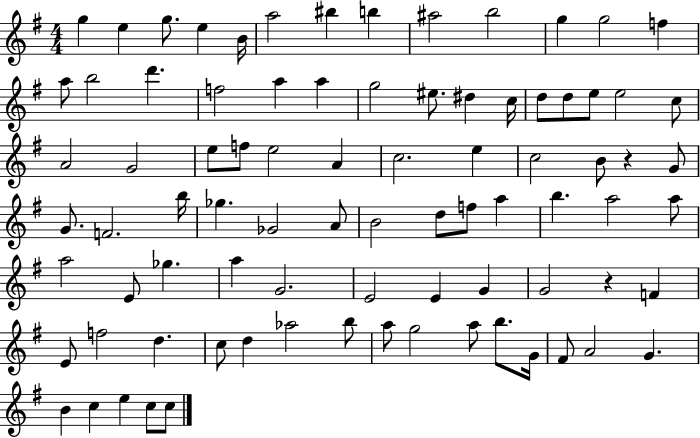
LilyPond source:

{
  \clef treble
  \numericTimeSignature
  \time 4/4
  \key g \major
  g''4 e''4 g''8. e''4 b'16 | a''2 bis''4 b''4 | ais''2 b''2 | g''4 g''2 f''4 | \break a''8 b''2 d'''4. | f''2 a''4 a''4 | g''2 eis''8. dis''4 c''16 | d''8 d''8 e''8 e''2 c''8 | \break a'2 g'2 | e''8 f''8 e''2 a'4 | c''2. e''4 | c''2 b'8 r4 g'8 | \break g'8. f'2. b''16 | ges''4. ges'2 a'8 | b'2 d''8 f''8 a''4 | b''4. a''2 a''8 | \break a''2 e'8 ges''4. | a''4 g'2. | e'2 e'4 g'4 | g'2 r4 f'4 | \break e'8 f''2 d''4. | c''8 d''4 aes''2 b''8 | a''8 g''2 a''8 b''8. g'16 | fis'8 a'2 g'4. | \break b'4 c''4 e''4 c''8 c''8 | \bar "|."
}